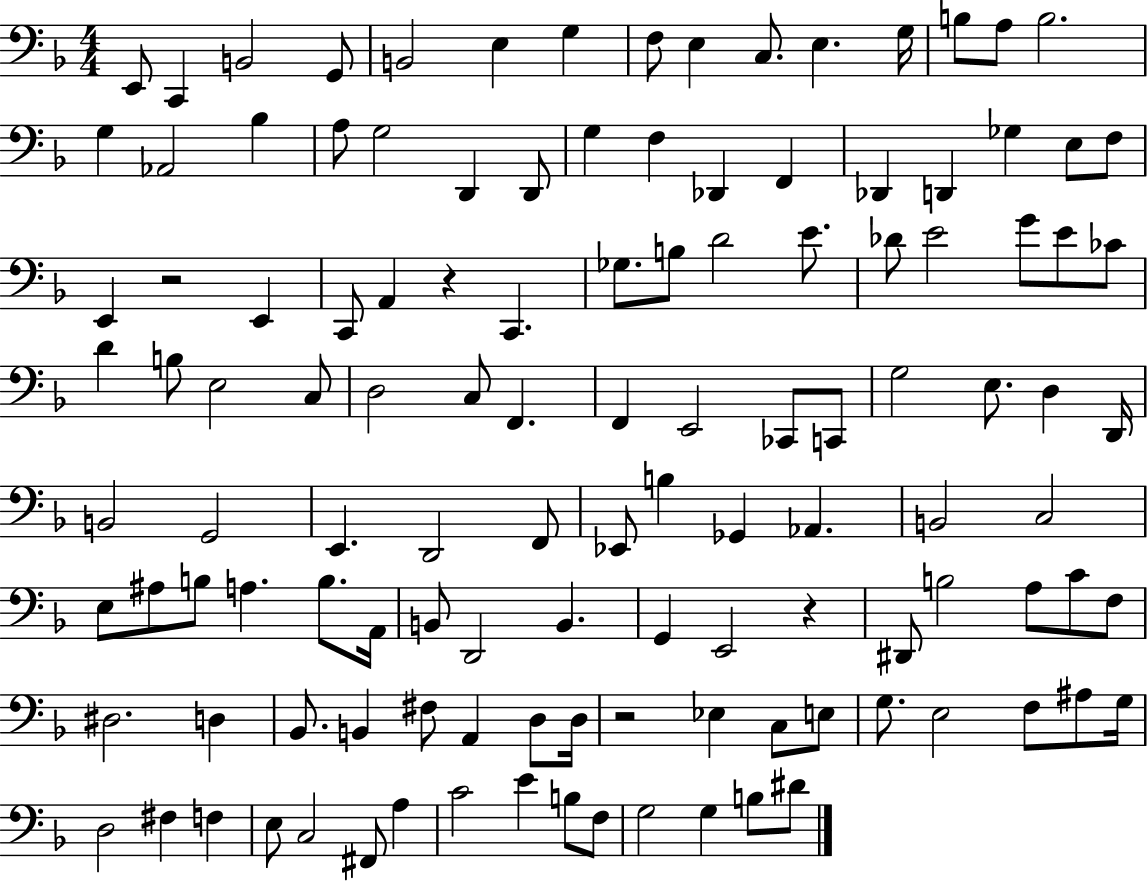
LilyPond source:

{
  \clef bass
  \numericTimeSignature
  \time 4/4
  \key f \major
  e,8 c,4 b,2 g,8 | b,2 e4 g4 | f8 e4 c8. e4. g16 | b8 a8 b2. | \break g4 aes,2 bes4 | a8 g2 d,4 d,8 | g4 f4 des,4 f,4 | des,4 d,4 ges4 e8 f8 | \break e,4 r2 e,4 | c,8 a,4 r4 c,4. | ges8. b8 d'2 e'8. | des'8 e'2 g'8 e'8 ces'8 | \break d'4 b8 e2 c8 | d2 c8 f,4. | f,4 e,2 ces,8 c,8 | g2 e8. d4 d,16 | \break b,2 g,2 | e,4. d,2 f,8 | ees,8 b4 ges,4 aes,4. | b,2 c2 | \break e8 ais8 b8 a4. b8. a,16 | b,8 d,2 b,4. | g,4 e,2 r4 | dis,8 b2 a8 c'8 f8 | \break dis2. d4 | bes,8. b,4 fis8 a,4 d8 d16 | r2 ees4 c8 e8 | g8. e2 f8 ais8 g16 | \break d2 fis4 f4 | e8 c2 fis,8 a4 | c'2 e'4 b8 f8 | g2 g4 b8 dis'8 | \break \bar "|."
}